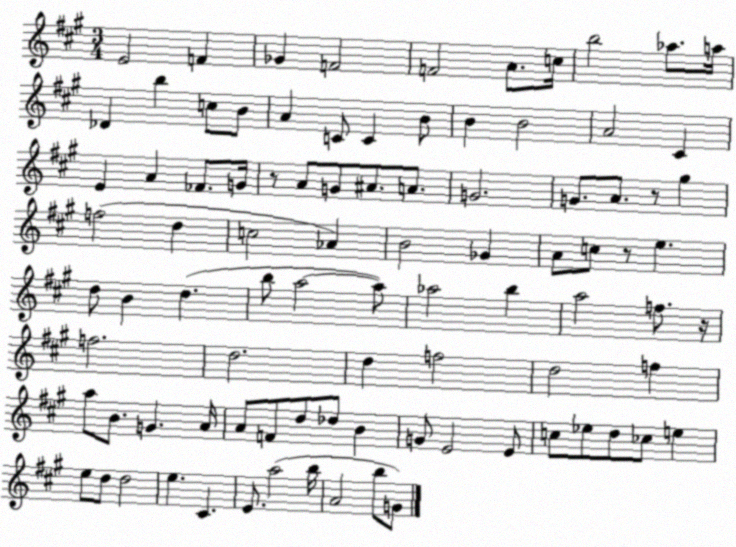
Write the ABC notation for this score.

X:1
T:
M:3/4
L:1/8
K:A
E4 =F2 | _G2 =F4 | =F4 A3/2 =c/2 | b4 _a3/2 =a/2 |
_D2 b2 =c B | A2 =C =C2 B | B2 B4 | A4 C2 |
E2 A2 _F3/2 =G/2 | z A =G ^A3/2 =A3/2 | =G6 | =G3/2 A3/2 z ^g2 |
(=f4 d2 | =c4 _A2) | B4 _G2 | A =c z e3 |
d B2 (d3 | b a4- a) | _a4 b2 | a4 =f3/2 z/2 |
=f6 | d6 | d2 =f4 | d4 =f2 |
a B3/2 =G3 A/2 | A =F d _d B2 | =G E4 E | =c _e d _c =e2 |
e d d4 | e3 C3 | E3/2 (a4 b/2 | A4 b =G) |]